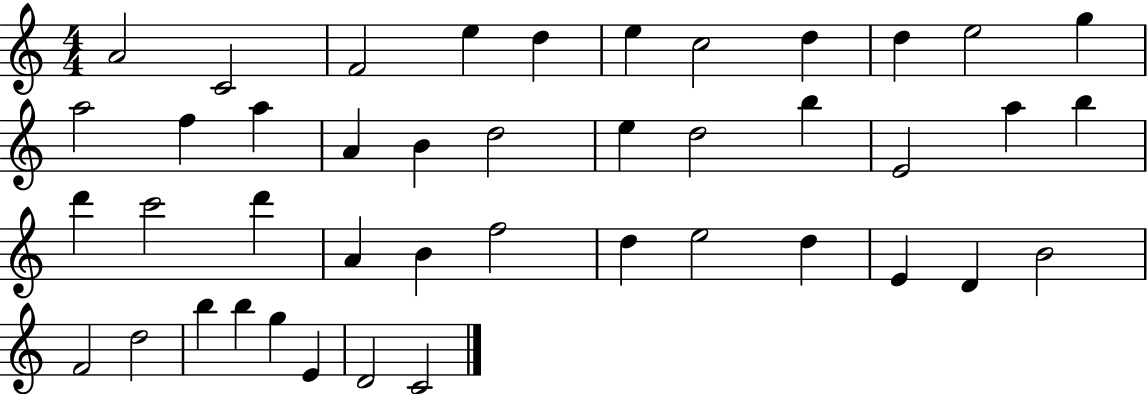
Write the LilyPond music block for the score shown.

{
  \clef treble
  \numericTimeSignature
  \time 4/4
  \key c \major
  a'2 c'2 | f'2 e''4 d''4 | e''4 c''2 d''4 | d''4 e''2 g''4 | \break a''2 f''4 a''4 | a'4 b'4 d''2 | e''4 d''2 b''4 | e'2 a''4 b''4 | \break d'''4 c'''2 d'''4 | a'4 b'4 f''2 | d''4 e''2 d''4 | e'4 d'4 b'2 | \break f'2 d''2 | b''4 b''4 g''4 e'4 | d'2 c'2 | \bar "|."
}